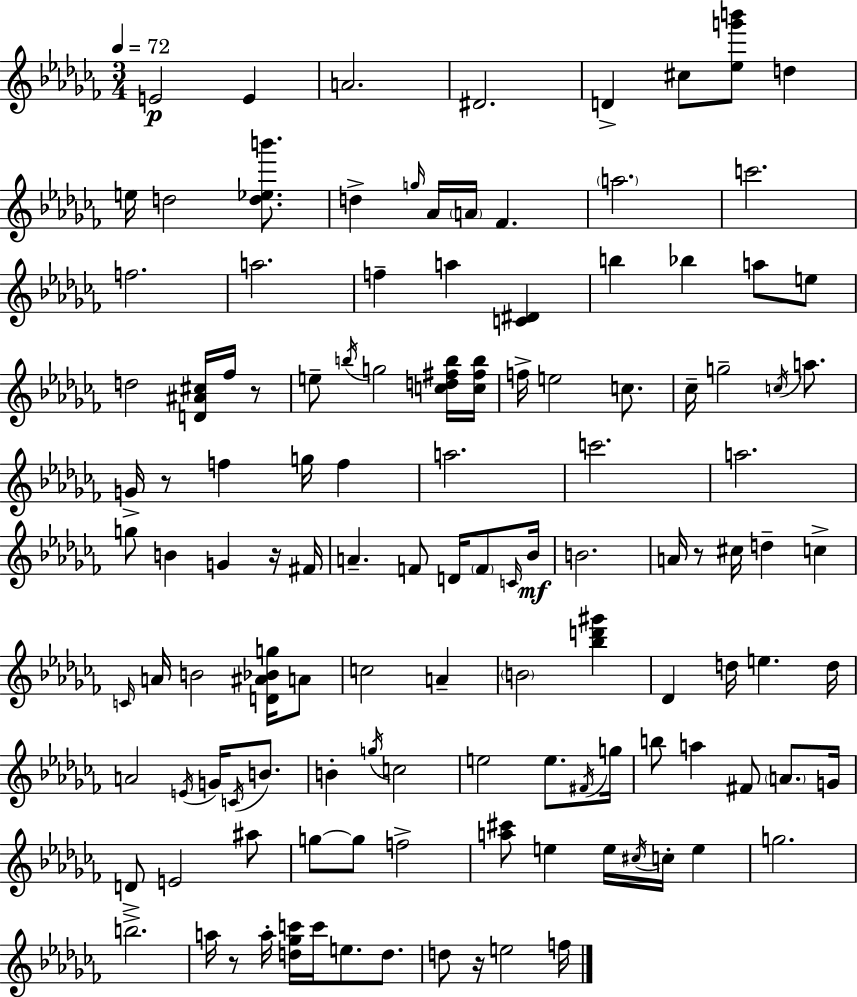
X:1
T:
M:3/4
L:1/8
Q:1/4=72
K:Abm
!p!=E4 =E2 | =A6 | ^D6 | !accent!=D2 ^c [e=g'=b'] =d2 |
=e/2 =d4 [=d_e=b']3/2 | !accent!=d2 {=g/2} A/2 =A/2 F3 | =a6 | =c'6 |
=f6 | =a6 | !tenuto!=f2 =a2 [=C^D]2 | =b2 _b2 =a =e |
=d4 [=D^A^c]/2 f/2 z | !tenuto!=e {/=b/2} =g4 [=c=d^f=b]/2 [=c^f=b]/2 | !accent!=f/2 =e4 =c3/2 | !tenuto!c/2 !tenuto!=g4 {/=c/2} =a3/2 |
!accent!=G/2 z =f2 =g/2 =f2 | =a6 | =c'6 | =a6 |
=g =B2 =G2 z/2 ^F/2 | !tenuto!=A3 =F =D/2 =F {=C/2} !mf!B/2 | =B6 | =A/2 z ^c/2 !tenuto!=d2 !accent!=c2 |
{=C/2} =A/2 =B4 [=D^A_B=g]/2 =A | =c4 !tenuto!=A2 | =B4 [_b=d'^g']2 | D2 =d/2 =e3 =d/2 |
=A4 {/=E/2} =G/2 {/=C/2} =B3/2 | .=B2 {/=g/2} =c4 | =e4 =e3/2 {/^F/2} =g/2 | =b =a2 ^F =A3/2 =G/2 |
!accent!=D =E4 ^a | =g- =g !accent!=f4 | [=a^c'] =e2 =e/2 {/^c/2} .=c/2 =e2 | =g6 |
!accent!=b6 | =a/2 z .=a/2 [=dg=c']/2 =c'/2 =e3/2 =d3/2 | =d z/2 =e4 =f/2 |]